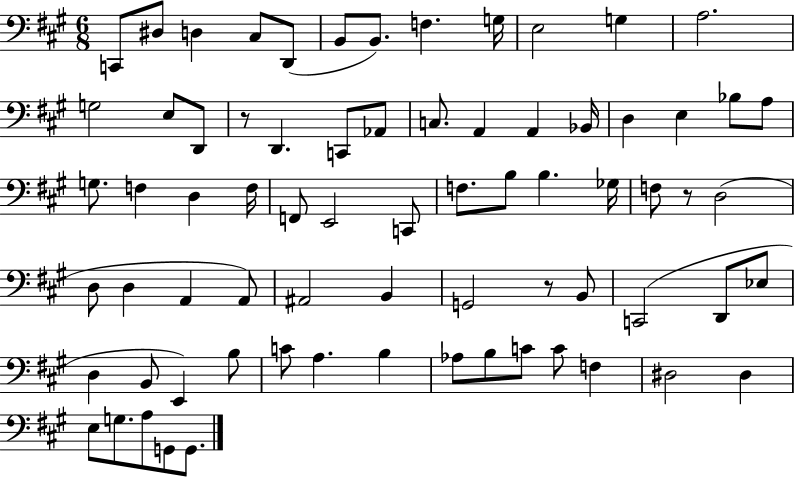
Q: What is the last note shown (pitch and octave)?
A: G2